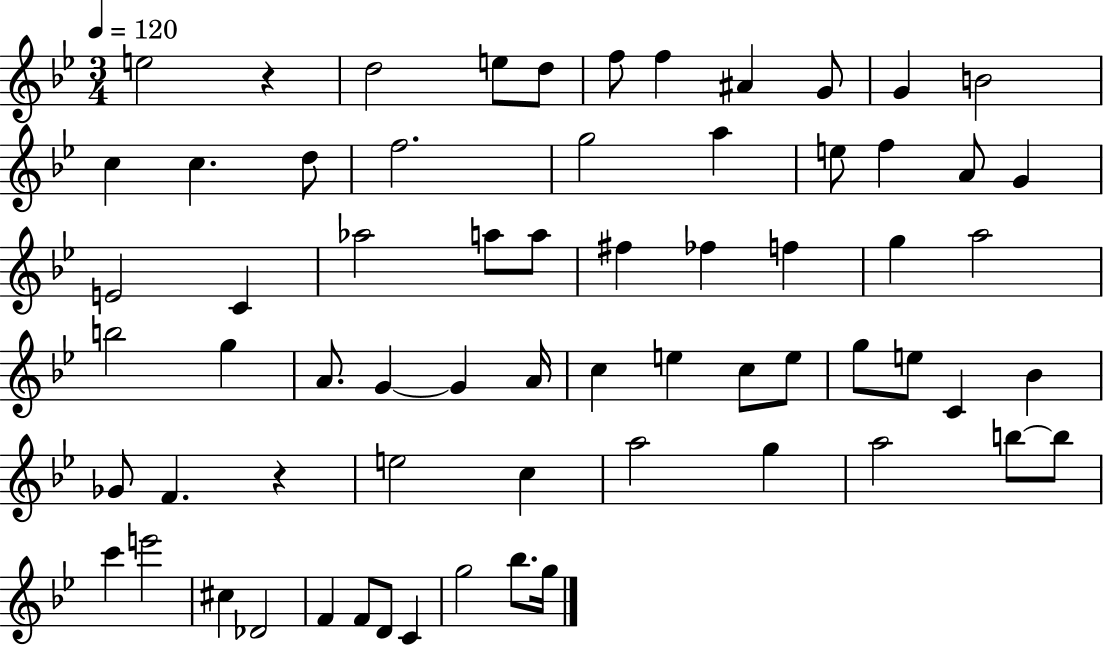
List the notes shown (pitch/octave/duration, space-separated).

E5/h R/q D5/h E5/e D5/e F5/e F5/q A#4/q G4/e G4/q B4/h C5/q C5/q. D5/e F5/h. G5/h A5/q E5/e F5/q A4/e G4/q E4/h C4/q Ab5/h A5/e A5/e F#5/q Fb5/q F5/q G5/q A5/h B5/h G5/q A4/e. G4/q G4/q A4/s C5/q E5/q C5/e E5/e G5/e E5/e C4/q Bb4/q Gb4/e F4/q. R/q E5/h C5/q A5/h G5/q A5/h B5/e B5/e C6/q E6/h C#5/q Db4/h F4/q F4/e D4/e C4/q G5/h Bb5/e. G5/s